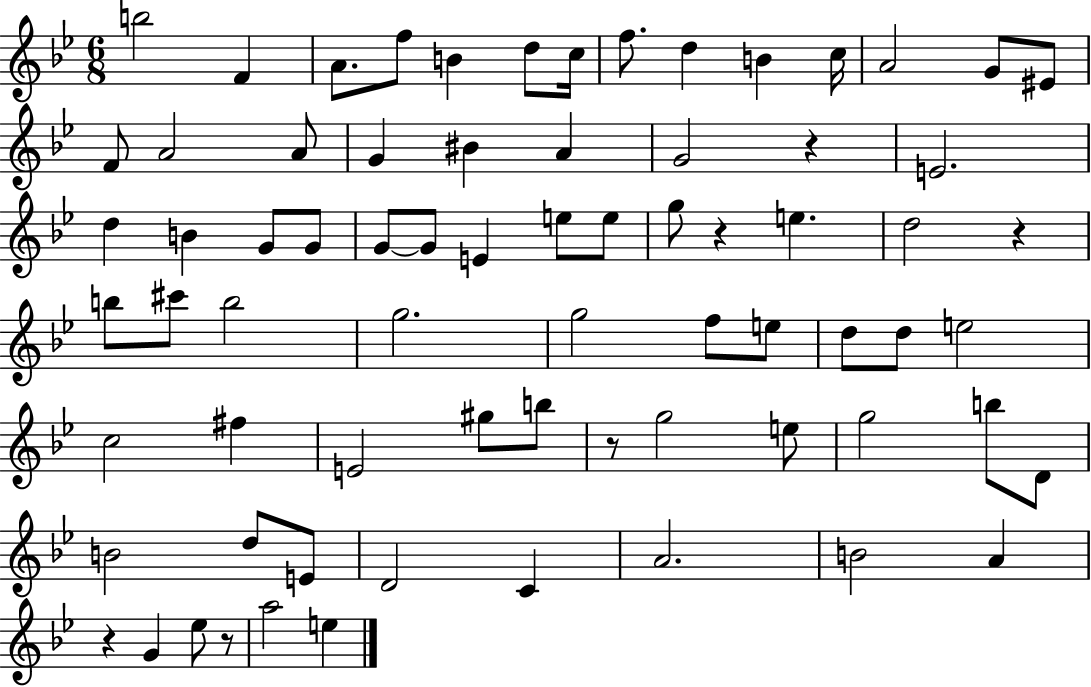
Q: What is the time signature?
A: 6/8